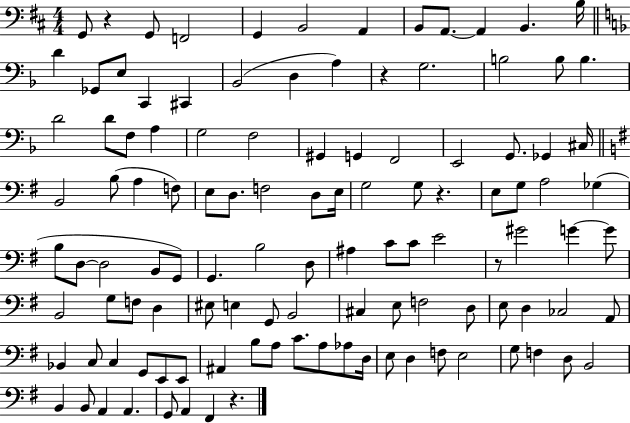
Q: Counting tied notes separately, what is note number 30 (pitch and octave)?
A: G#2